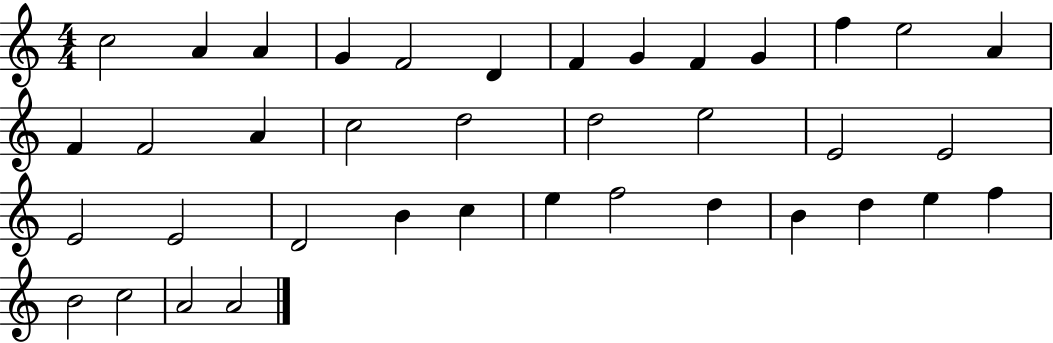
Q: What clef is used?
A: treble